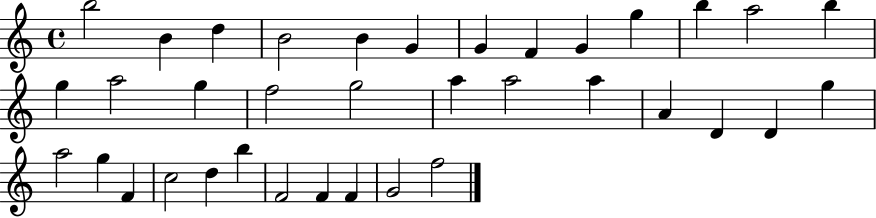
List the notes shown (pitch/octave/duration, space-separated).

B5/h B4/q D5/q B4/h B4/q G4/q G4/q F4/q G4/q G5/q B5/q A5/h B5/q G5/q A5/h G5/q F5/h G5/h A5/q A5/h A5/q A4/q D4/q D4/q G5/q A5/h G5/q F4/q C5/h D5/q B5/q F4/h F4/q F4/q G4/h F5/h